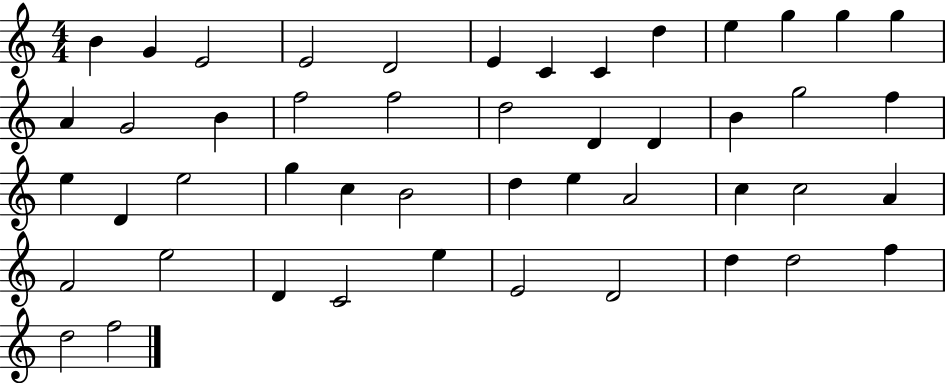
B4/q G4/q E4/h E4/h D4/h E4/q C4/q C4/q D5/q E5/q G5/q G5/q G5/q A4/q G4/h B4/q F5/h F5/h D5/h D4/q D4/q B4/q G5/h F5/q E5/q D4/q E5/h G5/q C5/q B4/h D5/q E5/q A4/h C5/q C5/h A4/q F4/h E5/h D4/q C4/h E5/q E4/h D4/h D5/q D5/h F5/q D5/h F5/h